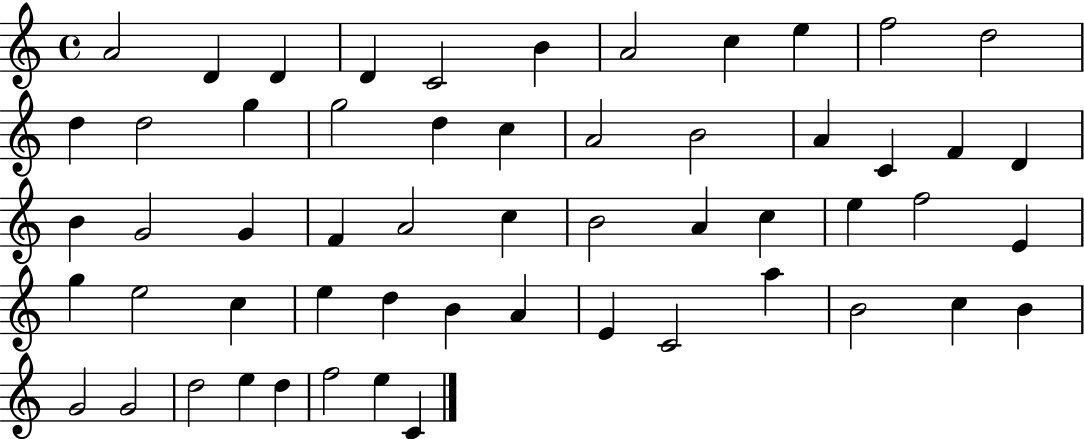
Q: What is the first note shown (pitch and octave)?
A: A4